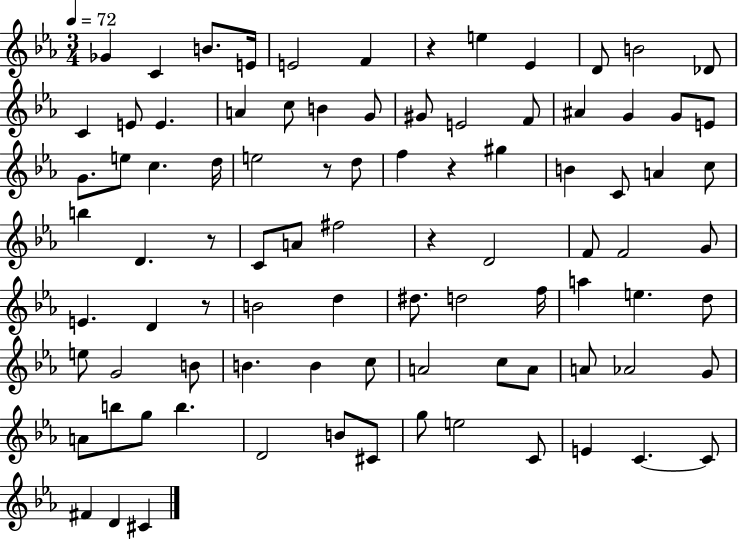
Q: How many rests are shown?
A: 6